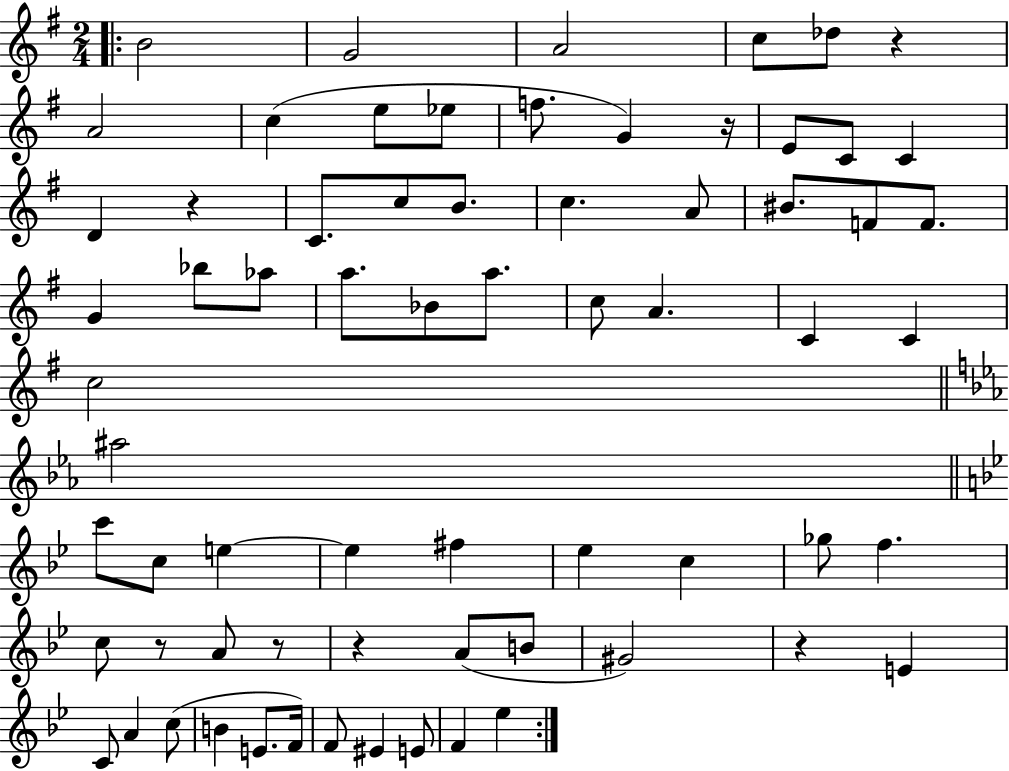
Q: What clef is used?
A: treble